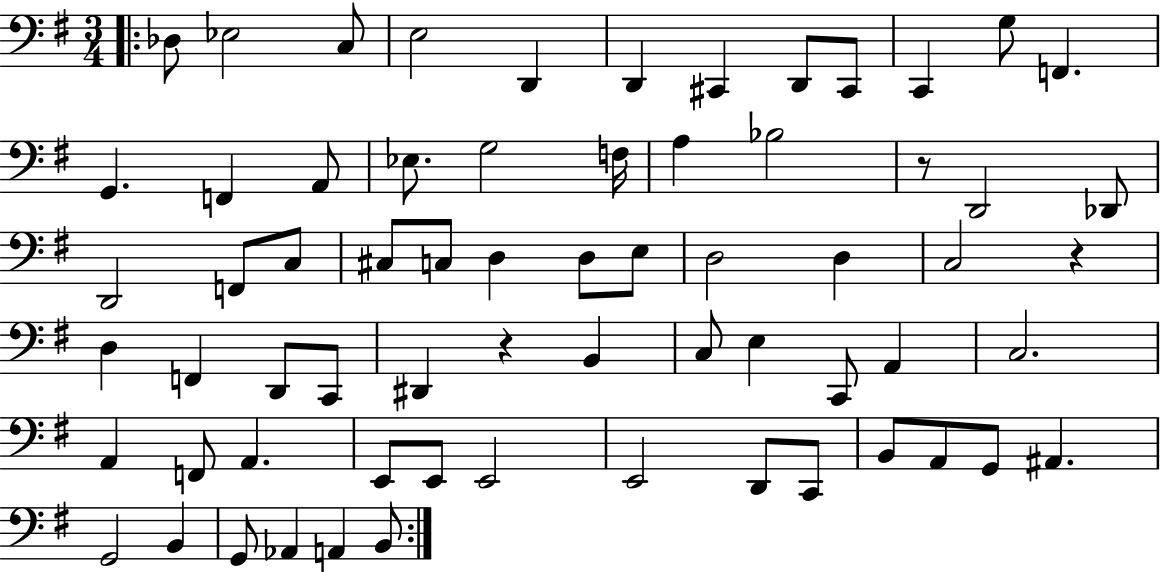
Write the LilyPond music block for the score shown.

{
  \clef bass
  \numericTimeSignature
  \time 3/4
  \key g \major
  \repeat volta 2 { \bar ".|:" des8 ees2 c8 | e2 d,4 | d,4 cis,4 d,8 cis,8 | c,4 g8 f,4. | \break g,4. f,4 a,8 | ees8. g2 f16 | a4 bes2 | r8 d,2 des,8 | \break d,2 f,8 c8 | cis8 c8 d4 d8 e8 | d2 d4 | c2 r4 | \break d4 f,4 d,8 c,8 | dis,4 r4 b,4 | c8 e4 c,8 a,4 | c2. | \break a,4 f,8 a,4. | e,8 e,8 e,2 | e,2 d,8 c,8 | b,8 a,8 g,8 ais,4. | \break g,2 b,4 | g,8 aes,4 a,4 b,8 | }
}